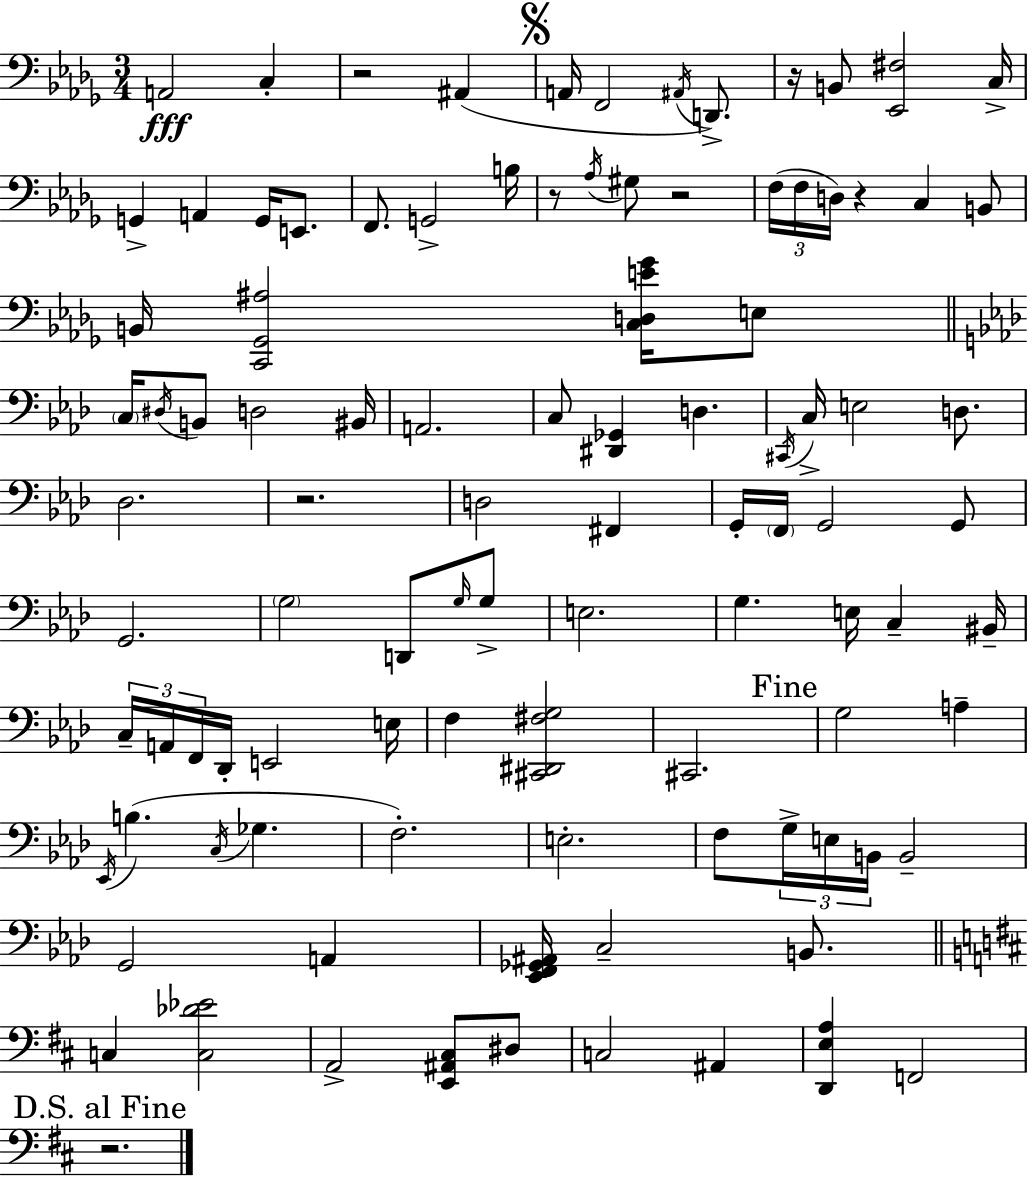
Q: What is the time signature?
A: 3/4